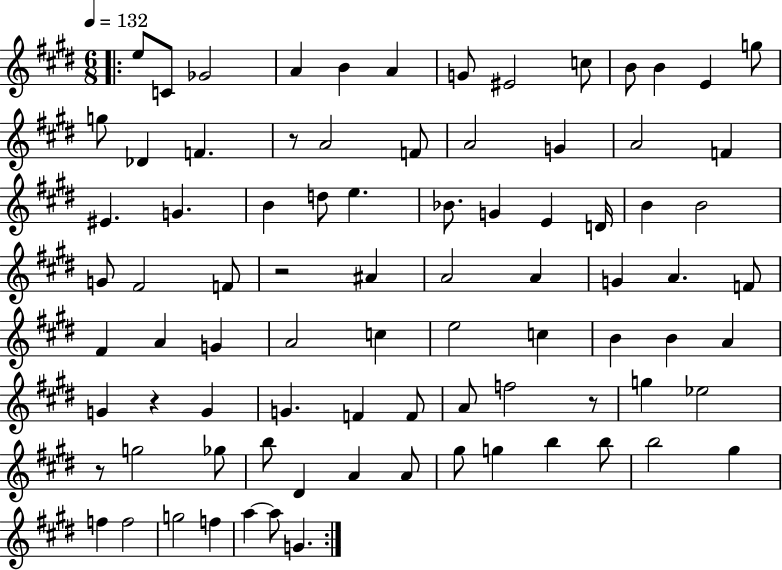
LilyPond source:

{
  \clef treble
  \numericTimeSignature
  \time 6/8
  \key e \major
  \tempo 4 = 132
  \repeat volta 2 { \bar ".|:" e''8 c'8 ges'2 | a'4 b'4 a'4 | g'8 eis'2 c''8 | b'8 b'4 e'4 g''8 | \break g''8 des'4 f'4. | r8 a'2 f'8 | a'2 g'4 | a'2 f'4 | \break eis'4. g'4. | b'4 d''8 e''4. | bes'8. g'4 e'4 d'16 | b'4 b'2 | \break g'8 fis'2 f'8 | r2 ais'4 | a'2 a'4 | g'4 a'4. f'8 | \break fis'4 a'4 g'4 | a'2 c''4 | e''2 c''4 | b'4 b'4 a'4 | \break g'4 r4 g'4 | g'4. f'4 f'8 | a'8 f''2 r8 | g''4 ees''2 | \break r8 g''2 ges''8 | b''8 dis'4 a'4 a'8 | gis''8 g''4 b''4 b''8 | b''2 gis''4 | \break f''4 f''2 | g''2 f''4 | a''4~ a''8 g'4. | }
}